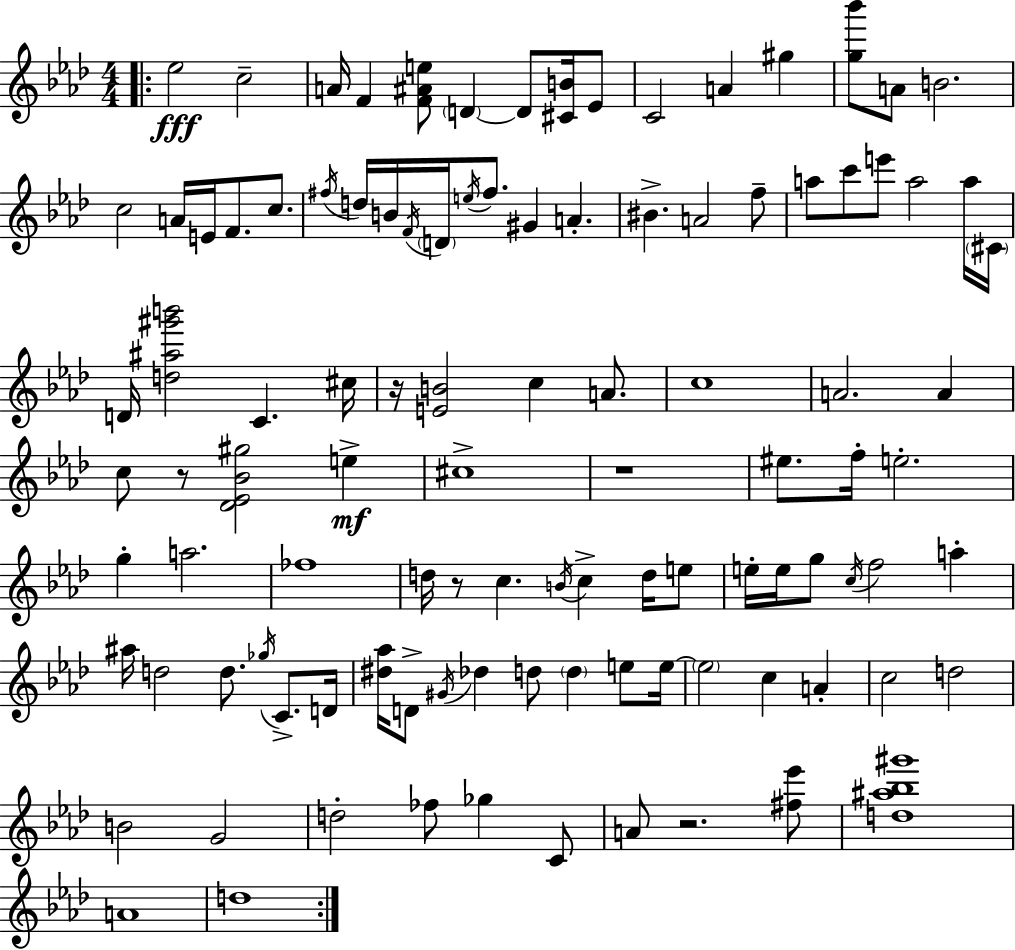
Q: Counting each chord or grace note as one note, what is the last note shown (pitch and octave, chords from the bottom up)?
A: D5